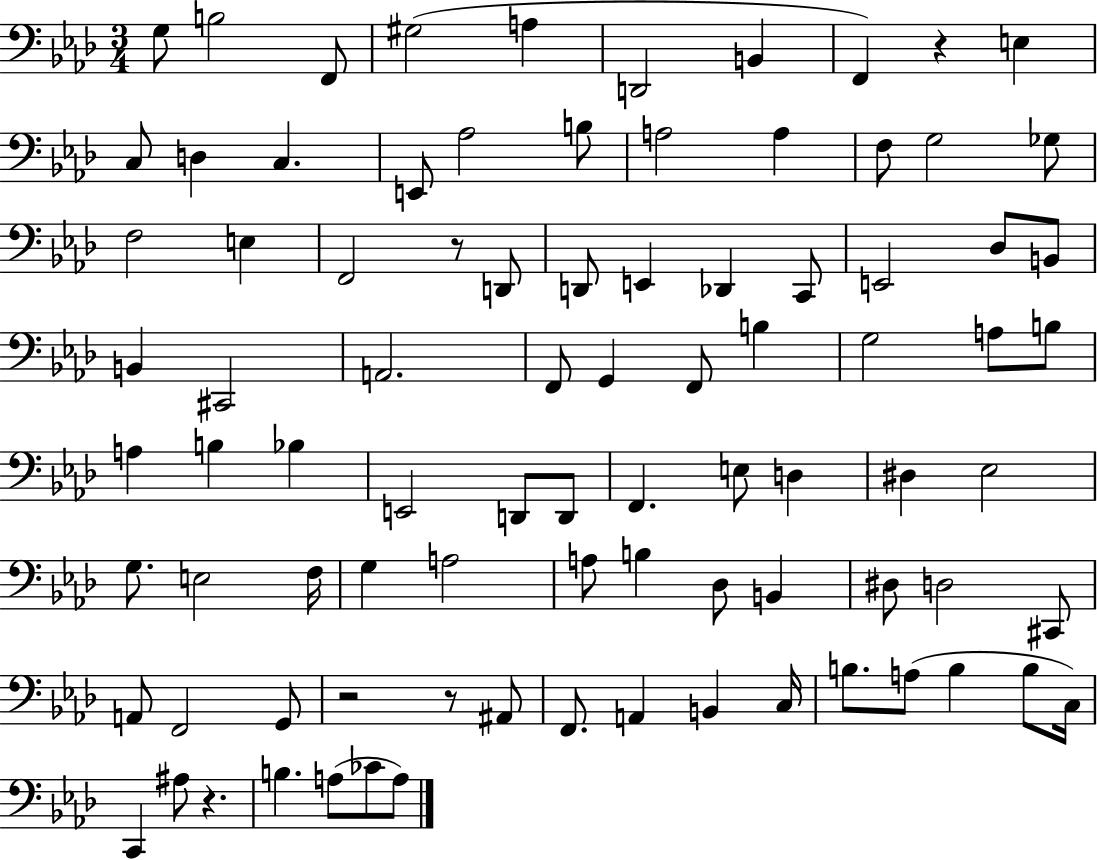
{
  \clef bass
  \numericTimeSignature
  \time 3/4
  \key aes \major
  g8 b2 f,8 | gis2( a4 | d,2 b,4 | f,4) r4 e4 | \break c8 d4 c4. | e,8 aes2 b8 | a2 a4 | f8 g2 ges8 | \break f2 e4 | f,2 r8 d,8 | d,8 e,4 des,4 c,8 | e,2 des8 b,8 | \break b,4 cis,2 | a,2. | f,8 g,4 f,8 b4 | g2 a8 b8 | \break a4 b4 bes4 | e,2 d,8 d,8 | f,4. e8 d4 | dis4 ees2 | \break g8. e2 f16 | g4 a2 | a8 b4 des8 b,4 | dis8 d2 cis,8 | \break a,8 f,2 g,8 | r2 r8 ais,8 | f,8. a,4 b,4 c16 | b8. a8( b4 b8 c16) | \break c,4 ais8 r4. | b4. a8( ces'8 a8) | \bar "|."
}